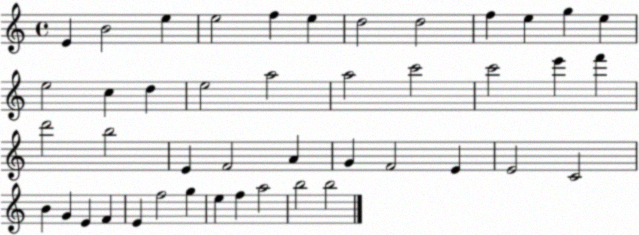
X:1
T:
M:C
L:1/8
K:C
E2 B4 e2 | e4 f2 e2 | d4 d4 | f2 e2 g2 e2 |
e4 c2 d2 | e4 a4 | a4 c'4 | c'4 e'2 f'2 |
d'4 b4 | E2 F4 A2 | G2 F4 E2 | E4 C4 |
B2 G2 E2 F2 | E2 f4 g2 | e2 f2 a4 | b4 b4 |]